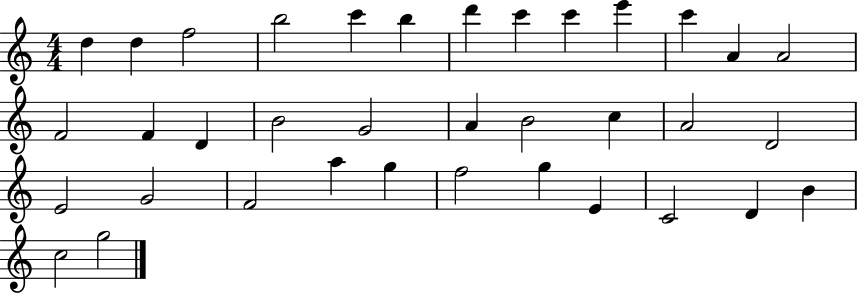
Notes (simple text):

D5/q D5/q F5/h B5/h C6/q B5/q D6/q C6/q C6/q E6/q C6/q A4/q A4/h F4/h F4/q D4/q B4/h G4/h A4/q B4/h C5/q A4/h D4/h E4/h G4/h F4/h A5/q G5/q F5/h G5/q E4/q C4/h D4/q B4/q C5/h G5/h